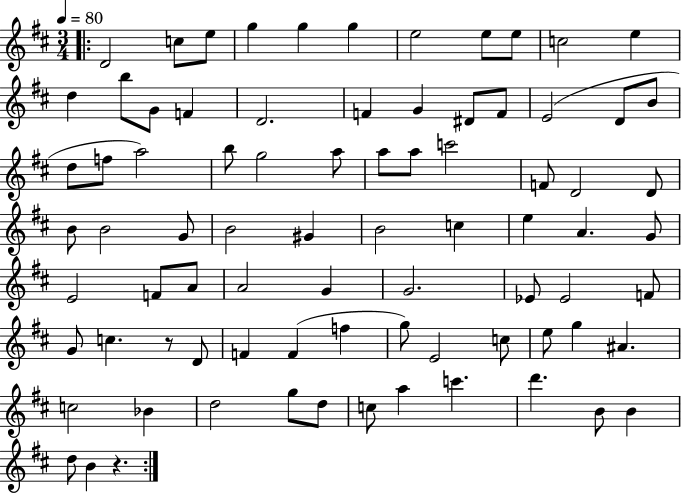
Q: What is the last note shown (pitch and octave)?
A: B4